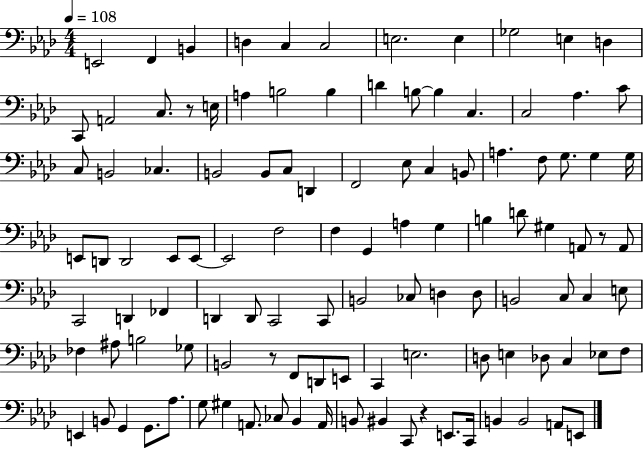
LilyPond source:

{
  \clef bass
  \numericTimeSignature
  \time 4/4
  \key aes \major
  \tempo 4 = 108
  e,2 f,4 b,4 | d4 c4 c2 | e2. e4 | ges2 e4 d4 | \break c,8 a,2 c8. r8 e16 | a4 b2 b4 | d'4 b8~ b4 c4. | c2 aes4. c'8 | \break c8 b,2 ces4. | b,2 b,8 c8 d,4 | f,2 ees8 c4 b,8 | a4. f8 g8. g4 g16 | \break e,8 d,8 d,2 e,8 e,8~ | e,2 f2 | f4 g,4 a4 g4 | b4 d'8 gis4 a,8 r8 a,8 | \break c,2 d,4 fes,4 | d,4 d,8 c,2 c,8 | b,2 ces8 d4 d8 | b,2 c8 c4 e8 | \break fes4 ais8 b2 ges8 | b,2 r8 f,8 d,8 e,8 | c,4 e2. | d8 e4 des8 c4 ees8 f8 | \break e,4 b,8 g,4 g,8. aes8. | g8 gis4 a,8. ces8 bes,4 a,16 | b,8 bis,4 c,8 r4 e,8. c,16 | b,4 b,2 a,8 e,8 | \break \bar "|."
}